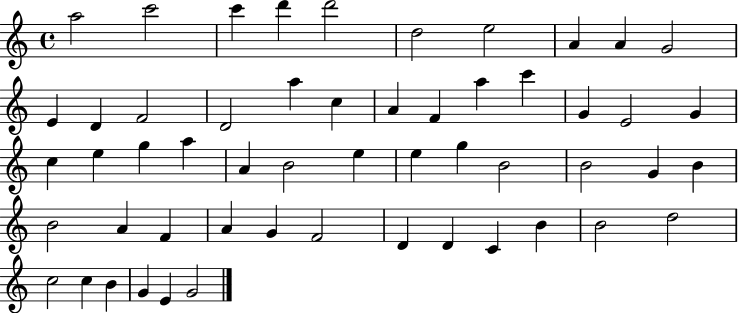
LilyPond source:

{
  \clef treble
  \time 4/4
  \defaultTimeSignature
  \key c \major
  a''2 c'''2 | c'''4 d'''4 d'''2 | d''2 e''2 | a'4 a'4 g'2 | \break e'4 d'4 f'2 | d'2 a''4 c''4 | a'4 f'4 a''4 c'''4 | g'4 e'2 g'4 | \break c''4 e''4 g''4 a''4 | a'4 b'2 e''4 | e''4 g''4 b'2 | b'2 g'4 b'4 | \break b'2 a'4 f'4 | a'4 g'4 f'2 | d'4 d'4 c'4 b'4 | b'2 d''2 | \break c''2 c''4 b'4 | g'4 e'4 g'2 | \bar "|."
}